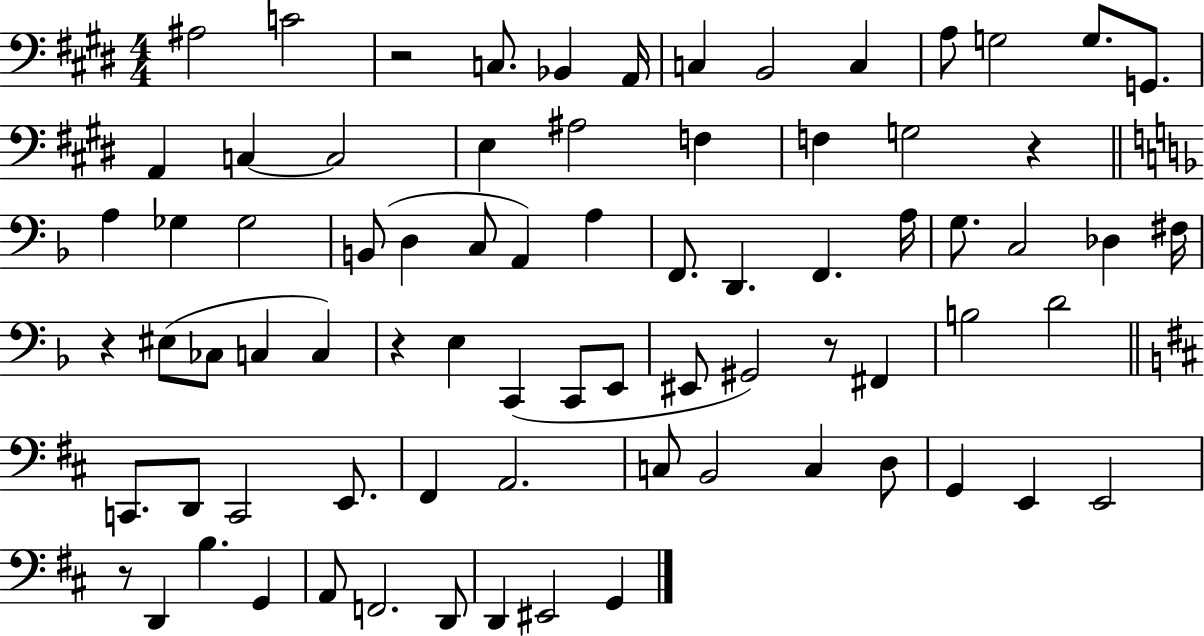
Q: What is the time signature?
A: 4/4